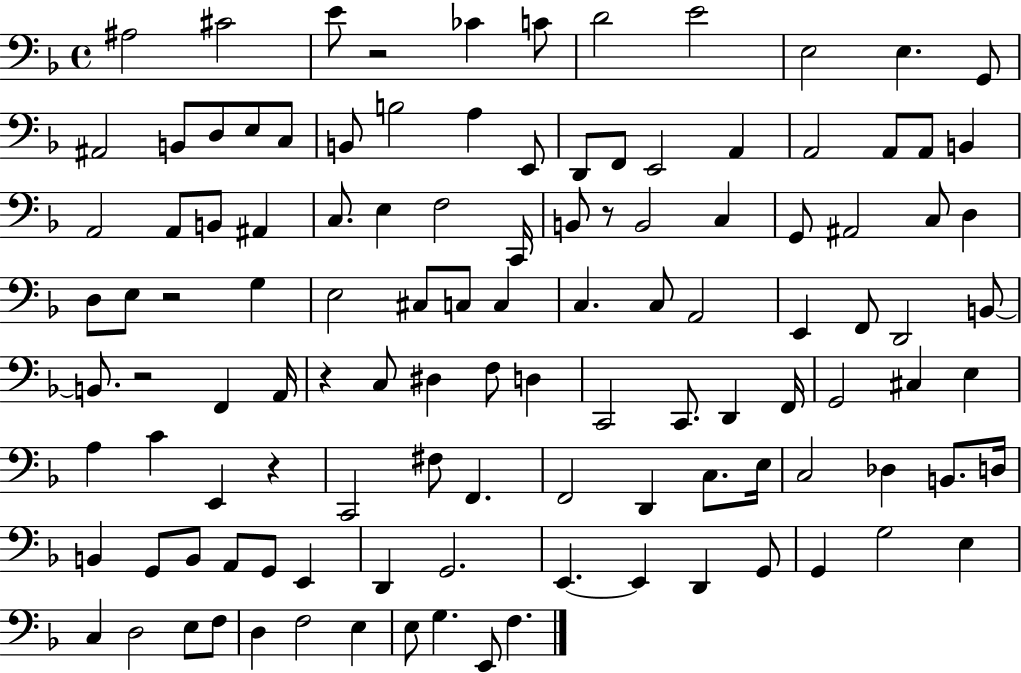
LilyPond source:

{
  \clef bass
  \time 4/4
  \defaultTimeSignature
  \key f \major
  ais2 cis'2 | e'8 r2 ces'4 c'8 | d'2 e'2 | e2 e4. g,8 | \break ais,2 b,8 d8 e8 c8 | b,8 b2 a4 e,8 | d,8 f,8 e,2 a,4 | a,2 a,8 a,8 b,4 | \break a,2 a,8 b,8 ais,4 | c8. e4 f2 c,16 | b,8 r8 b,2 c4 | g,8 ais,2 c8 d4 | \break d8 e8 r2 g4 | e2 cis8 c8 c4 | c4. c8 a,2 | e,4 f,8 d,2 b,8~ | \break b,8. r2 f,4 a,16 | r4 c8 dis4 f8 d4 | c,2 c,8. d,4 f,16 | g,2 cis4 e4 | \break a4 c'4 e,4 r4 | c,2 fis8 f,4. | f,2 d,4 c8. e16 | c2 des4 b,8. d16 | \break b,4 g,8 b,8 a,8 g,8 e,4 | d,4 g,2. | e,4.~ e,4 d,4 g,8 | g,4 g2 e4 | \break c4 d2 e8 f8 | d4 f2 e4 | e8 g4. e,8 f4. | \bar "|."
}